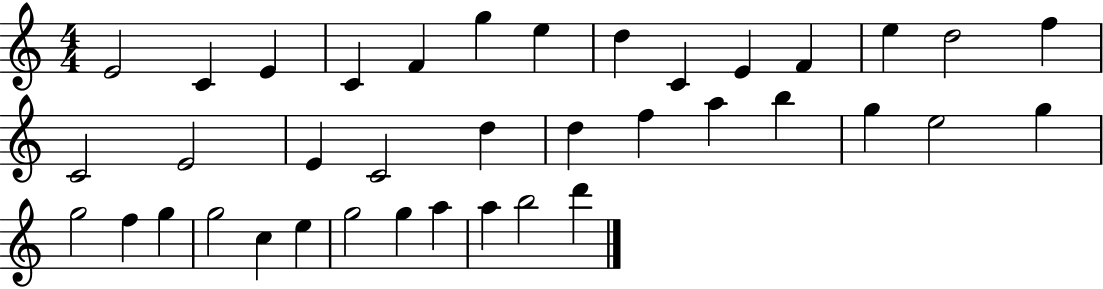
E4/h C4/q E4/q C4/q F4/q G5/q E5/q D5/q C4/q E4/q F4/q E5/q D5/h F5/q C4/h E4/h E4/q C4/h D5/q D5/q F5/q A5/q B5/q G5/q E5/h G5/q G5/h F5/q G5/q G5/h C5/q E5/q G5/h G5/q A5/q A5/q B5/h D6/q